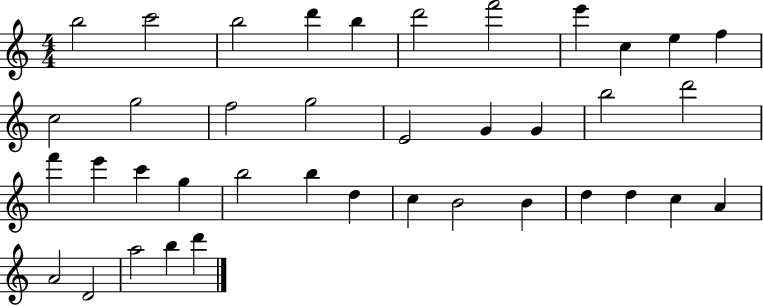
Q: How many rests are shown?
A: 0